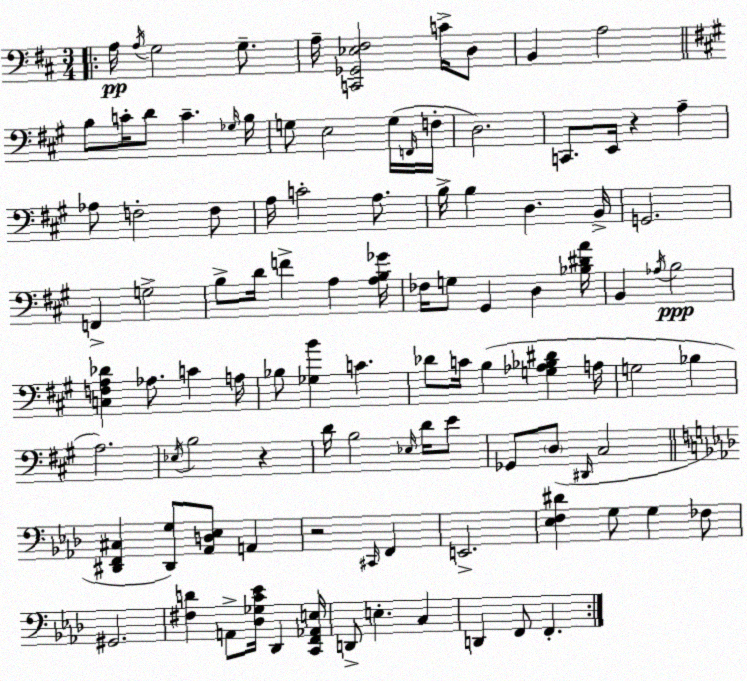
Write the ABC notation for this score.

X:1
T:
M:3/4
L:1/8
K:D clef=bass
|: !pp!A,/2 {/A,/2} G,4 !tenuto!G,3/2 | !tenuto!A,/2 [=C,,_G,,_E,F,]4 !accent!=C/2 D, | B,,2 A,4 ||
K:A clef=bass
B, .=C/2 D !tenuto!=C3 {_G,/2} B,/2 | =G, E,4 (=G,/2 {=F,,/2} .=F,/2 | D,6) | =C,,3/2 E,,/2 z2 !tenuto!A,2 |
_A, .=F,4 =F, | A,/2 .=C4 A,3/2 | !accent!B,/2 B,2 D,3 !accent!B,,/2 | =G,,6 |
!accent!=F,,2 !accent!=G,4 | !accent!B, D/2 !accent!=F2 A,2 [A,B,_G]/2 | _F,/2 =G, ^G,,2 D,2 [_B,^DA]/2 | B,,2 {/_A,/2} !ppp!B,4 |
[=C,=F,A,_D]2 _A,3/2 =C2 =A,/2 | _B, [_G,=B]2 =C3 | _D =C/2 (B,2 [=G,_A,_B,^D]2 =A,/2 | =G,4 _B,2 |
A,6) | {/_E,/2} B,4 z2 | D/2 B,4 {_E,/2} D/2 =E | _G,, (D, {^D,,/2} C,4 ||
K:Ab clef=bass
[^D,,F,,^C,]2 [^D,,G,]) [A,,=D,E,] =A,,2 | z4 {^C,,/2} F,,2 | !accent!=E,,6 | [E,F,^D]2 G, G,2 _F, |
^G,,6 | [^F,=D]2 !accent!=A,, [_D,_G,CE]/2 _D,,2 [C,,=F,,_A,,=E,]/2 | !accent!=D,, .=E,3 C,2 | =D,,2 F,, .F,,3 :|